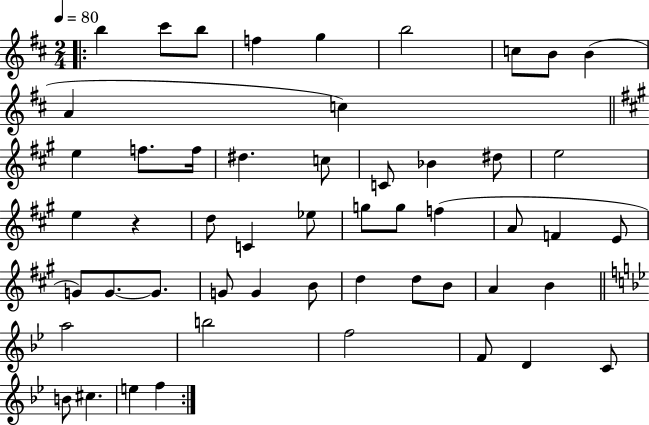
{
  \clef treble
  \numericTimeSignature
  \time 2/4
  \key d \major
  \tempo 4 = 80
  \repeat volta 2 { \bar ".|:" b''4 cis'''8 b''8 | f''4 g''4 | b''2 | c''8 b'8 b'4( | \break a'4 c''4) | \bar "||" \break \key a \major e''4 f''8. f''16 | dis''4. c''8 | c'8 bes'4 dis''8 | e''2 | \break e''4 r4 | d''8 c'4 ees''8 | g''8 g''8 f''4( | a'8 f'4 e'8 | \break g'8) g'8.~ g'8. | g'8 g'4 b'8 | d''4 d''8 b'8 | a'4 b'4 | \break \bar "||" \break \key bes \major a''2 | b''2 | f''2 | f'8 d'4 c'8 | \break b'8 cis''4. | e''4 f''4 | }
}